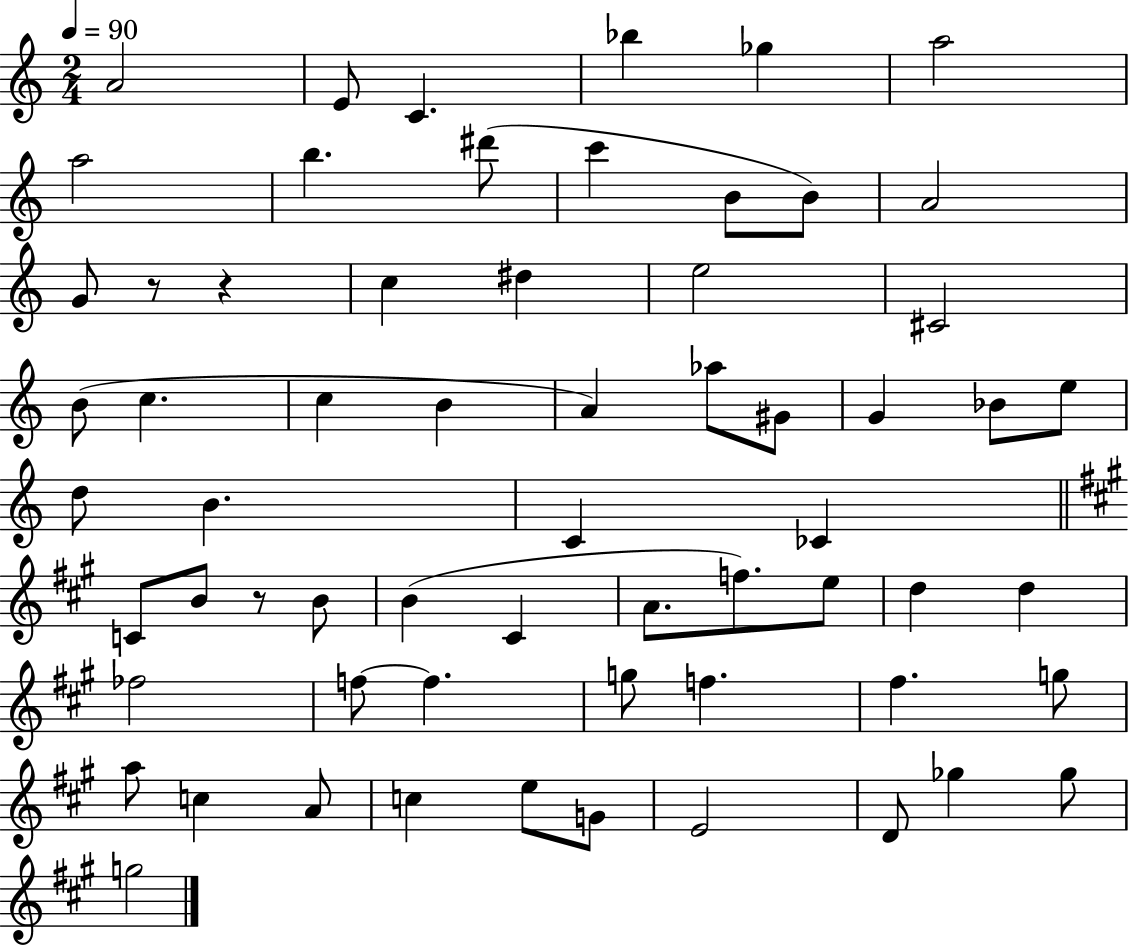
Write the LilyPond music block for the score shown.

{
  \clef treble
  \numericTimeSignature
  \time 2/4
  \key c \major
  \tempo 4 = 90
  a'2 | e'8 c'4. | bes''4 ges''4 | a''2 | \break a''2 | b''4. dis'''8( | c'''4 b'8 b'8) | a'2 | \break g'8 r8 r4 | c''4 dis''4 | e''2 | cis'2 | \break b'8( c''4. | c''4 b'4 | a'4) aes''8 gis'8 | g'4 bes'8 e''8 | \break d''8 b'4. | c'4 ces'4 | \bar "||" \break \key a \major c'8 b'8 r8 b'8 | b'4( cis'4 | a'8. f''8.) e''8 | d''4 d''4 | \break fes''2 | f''8~ f''4. | g''8 f''4. | fis''4. g''8 | \break a''8 c''4 a'8 | c''4 e''8 g'8 | e'2 | d'8 ges''4 ges''8 | \break g''2 | \bar "|."
}